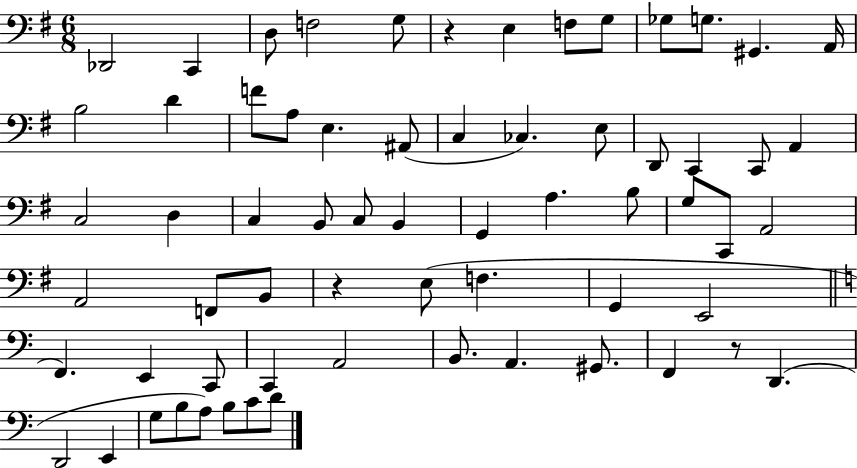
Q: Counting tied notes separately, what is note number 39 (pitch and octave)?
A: F2